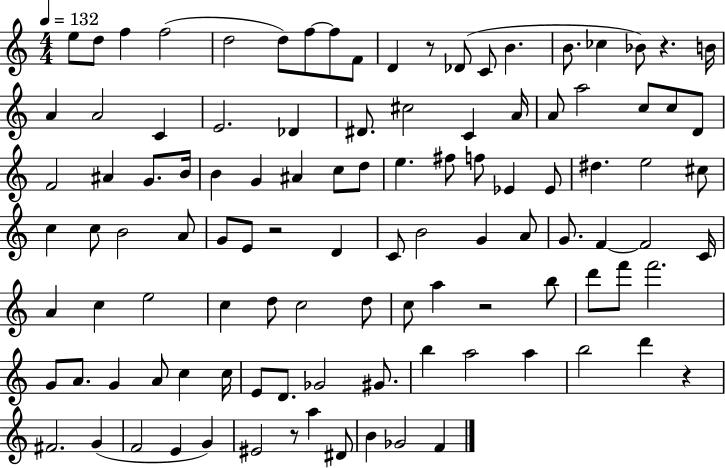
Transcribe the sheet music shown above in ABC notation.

X:1
T:
M:4/4
L:1/8
Q:1/4=132
K:C
e d f2 (f4 | d4 d) f- f F | D2 z (_D C B3 | B3/2 _c2 _B) z3 =B/2 |
A2 A4 C2 | E6 _D2 | ^D3/2 ^c4 =C2 A/2 | A a4 c c D |
F4 ^A2 G3/2 B/2 | B2 G2 ^A2 c d | e3 ^f =f _E2 _E | ^d3 e4 ^c |
c2 c B4 A | G E z4 D2 | C B4 G2 A | G3/2 F2- F4 C/2 |
A2 c2 e4 | c2 d c4 d | c a2 z4 b | d' f' f'6 |
G A3/2 G2 A c2 c/2 | E D3/2 _G4 ^G3/2 | b2 a4 a2 | b4 d'2 z2 |
^F6 (G2 | F4 E2 G2) | ^E4 z a2 ^D | B2 _G4 F2 |]